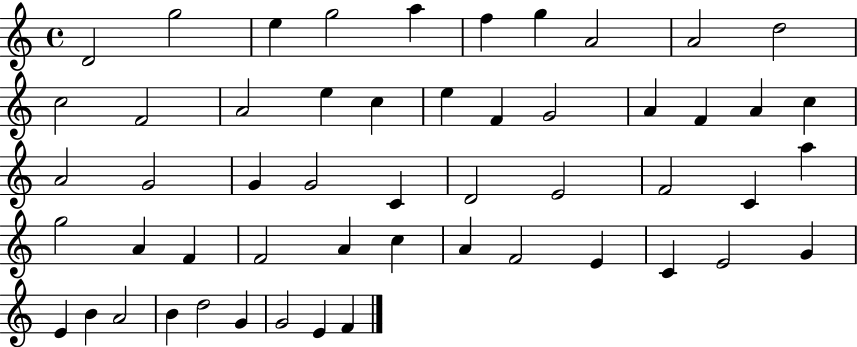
{
  \clef treble
  \time 4/4
  \defaultTimeSignature
  \key c \major
  d'2 g''2 | e''4 g''2 a''4 | f''4 g''4 a'2 | a'2 d''2 | \break c''2 f'2 | a'2 e''4 c''4 | e''4 f'4 g'2 | a'4 f'4 a'4 c''4 | \break a'2 g'2 | g'4 g'2 c'4 | d'2 e'2 | f'2 c'4 a''4 | \break g''2 a'4 f'4 | f'2 a'4 c''4 | a'4 f'2 e'4 | c'4 e'2 g'4 | \break e'4 b'4 a'2 | b'4 d''2 g'4 | g'2 e'4 f'4 | \bar "|."
}